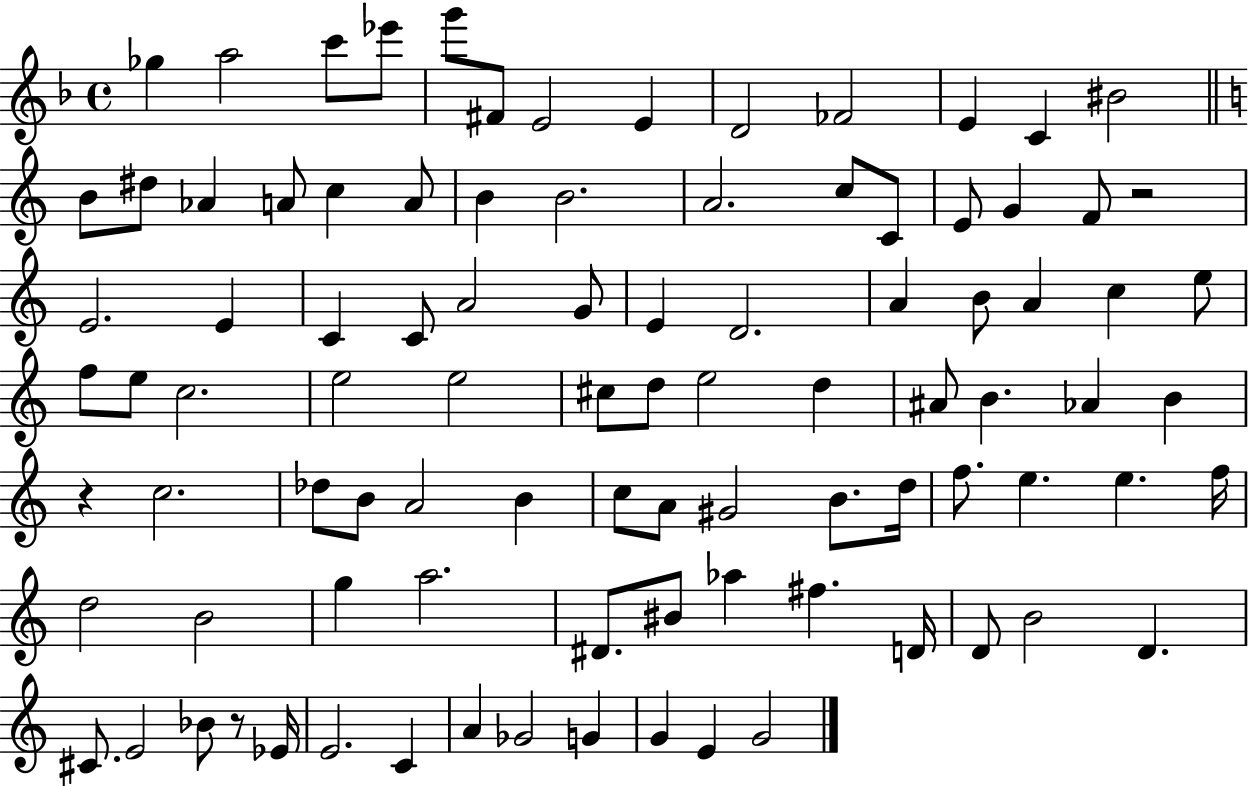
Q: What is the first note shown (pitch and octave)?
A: Gb5